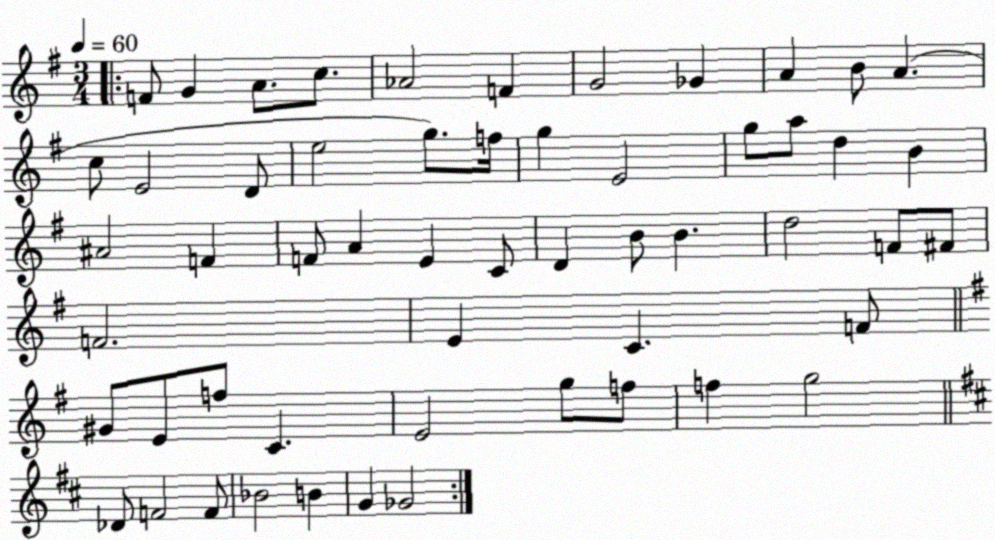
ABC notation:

X:1
T:
M:3/4
L:1/8
Q:1/4=60
K:G
|: =F G2 A3/2 c3/2 | _A4 =F2 | G4 _G2 | A2 B (A3 |
c E4 D | e4 g3/2) =f/2 | g2 E4 | g a d2 B2 |
^A4 =F2 | =F A2 E2 C | D2 B B3 | d4 =F ^F |
=F6 | E2 C3 =F ||
K:G
^G E =f C3 | E4 g =f | =f2 g4 ||
K:D
_D =F4 =F | _B4 =B2 | G2 _G4 :|